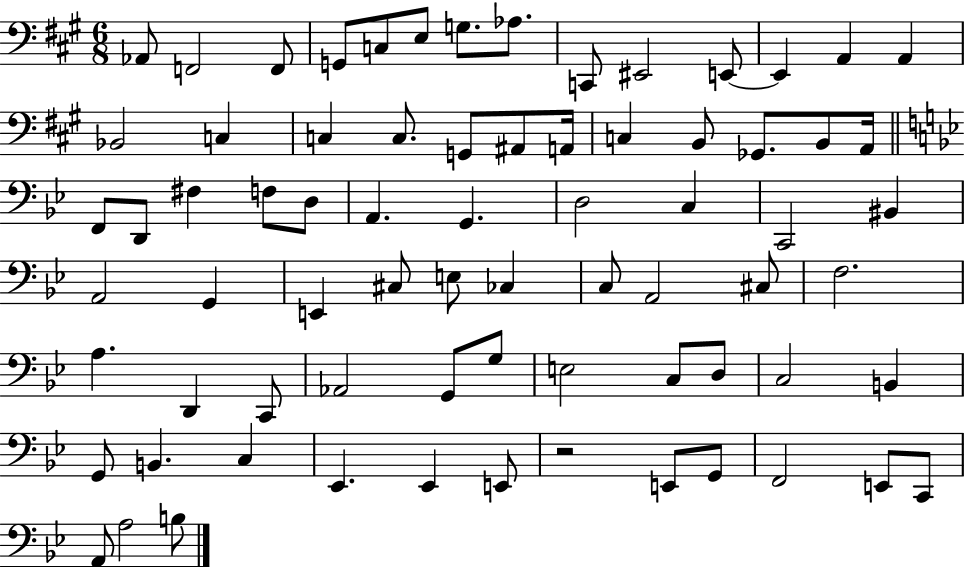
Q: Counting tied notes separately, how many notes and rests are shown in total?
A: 73